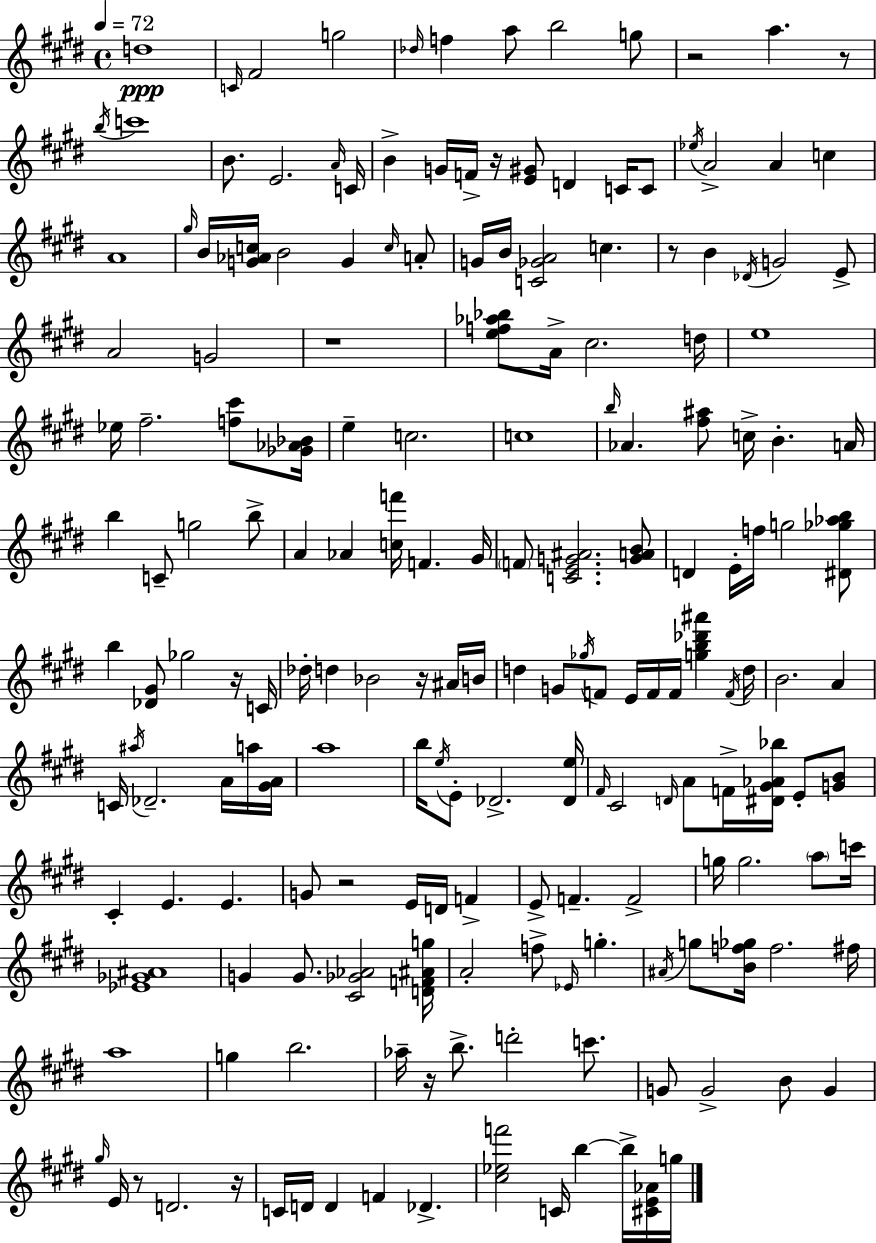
D5/w {C4/s} F#4/h G5/h {Db5/s} F5/q A5/e B5/h G5/e R/h A5/q. R/e {B5/s} C6/w B4/e. E4/h. {A4/s} C4/s B4/q G4/s F4/s R/s [E4,G#4]/e D4/q C4/s C4/e {Eb5/s} A4/h A4/q C5/q A4/w {G#5/s} B4/s [G4,Ab4,C5]/s B4/h G4/q {C5/s} A4/e G4/s B4/s [C4,Gb4,A4]/h C5/q. R/e B4/q {Db4/s} G4/h E4/e A4/h G4/h R/w [E5,F5,Ab5,Bb5]/e A4/s C#5/h. D5/s E5/w Eb5/s F#5/h. [F5,C#6]/e [Gb4,Ab4,Bb4]/s E5/q C5/h. C5/w {B5/s} Ab4/q. [F#5,A#5]/e C5/s B4/q. A4/s B5/q C4/e G5/h B5/e A4/q Ab4/q [C5,F6]/s F4/q. G#4/s F4/e [C4,E4,G4,A#4]/h. [G4,A4,B4]/e D4/q E4/s F5/s G5/h [D#4,Gb5,Ab5,B5]/e B5/q [Db4,G#4]/e Gb5/h R/s C4/s Db5/s D5/q Bb4/h R/s A#4/s B4/s D5/q G4/e {Gb5/s} F4/e E4/s F4/s F4/s [G5,B5,Db6,A#6]/q {F4/s} D5/s B4/h. A4/q C4/s {A#5/s} Db4/h. A4/s A5/s [G#4,A4]/s A5/w B5/s {E5/s} E4/e Db4/h. [Db4,E5]/s {F#4/s} C#4/h {D4/s} A4/e F4/s [D#4,G#4,Ab4,Bb5]/s E4/e [G4,B4]/e C#4/q E4/q. E4/q. G4/e R/h E4/s D4/s F4/q E4/e F4/q. F4/h G5/s G5/h. A5/e C6/s [Eb4,Gb4,A#4]/w G4/q G4/e. [C#4,Gb4,Ab4]/h [D4,F4,A#4,G5]/s A4/h F5/e {Eb4/s} G5/q. {A#4/s} G5/e [B4,F5,Gb5]/s F5/h. F#5/s A5/w G5/q B5/h. Ab5/s R/s B5/e. D6/h C6/e. G4/e G4/h B4/e G4/q {G#5/s} E4/s R/e D4/h. R/s C4/s D4/s D4/q F4/q Db4/q. [C#5,Eb5,F6]/h C4/s B5/q B5/s [C#4,E4,Ab4]/s G5/s